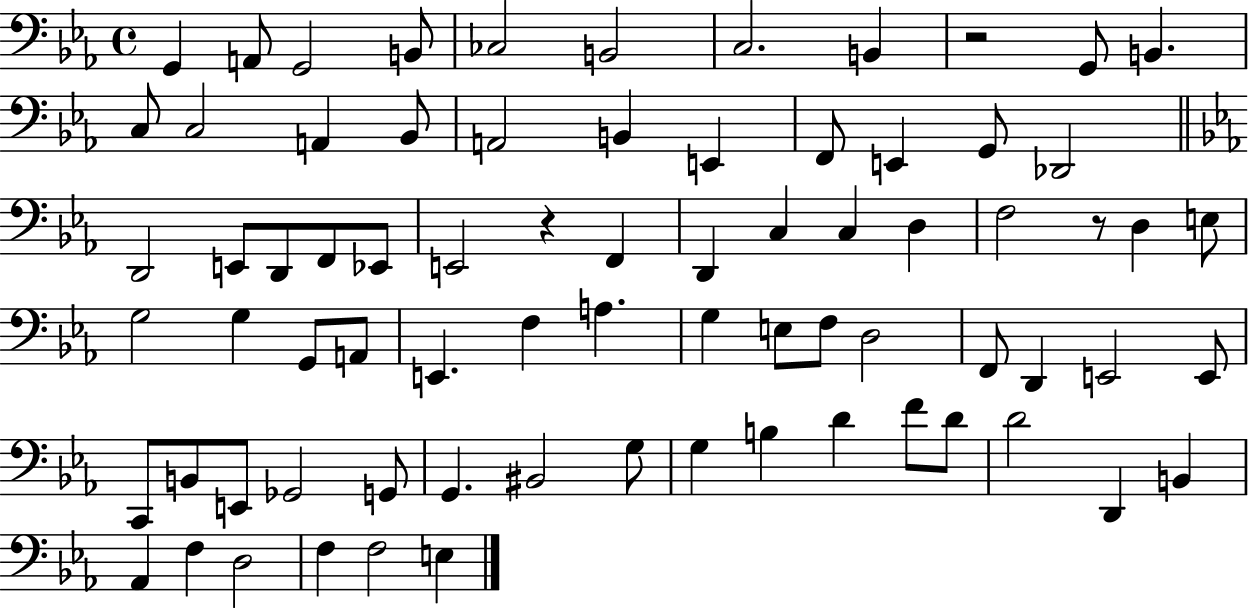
{
  \clef bass
  \time 4/4
  \defaultTimeSignature
  \key ees \major
  g,4 a,8 g,2 b,8 | ces2 b,2 | c2. b,4 | r2 g,8 b,4. | \break c8 c2 a,4 bes,8 | a,2 b,4 e,4 | f,8 e,4 g,8 des,2 | \bar "||" \break \key ees \major d,2 e,8 d,8 f,8 ees,8 | e,2 r4 f,4 | d,4 c4 c4 d4 | f2 r8 d4 e8 | \break g2 g4 g,8 a,8 | e,4. f4 a4. | g4 e8 f8 d2 | f,8 d,4 e,2 e,8 | \break c,8 b,8 e,8 ges,2 g,8 | g,4. bis,2 g8 | g4 b4 d'4 f'8 d'8 | d'2 d,4 b,4 | \break aes,4 f4 d2 | f4 f2 e4 | \bar "|."
}